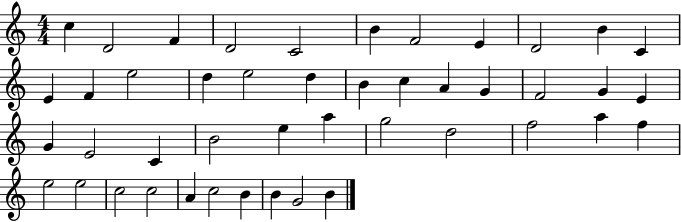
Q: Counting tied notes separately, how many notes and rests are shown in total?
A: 45